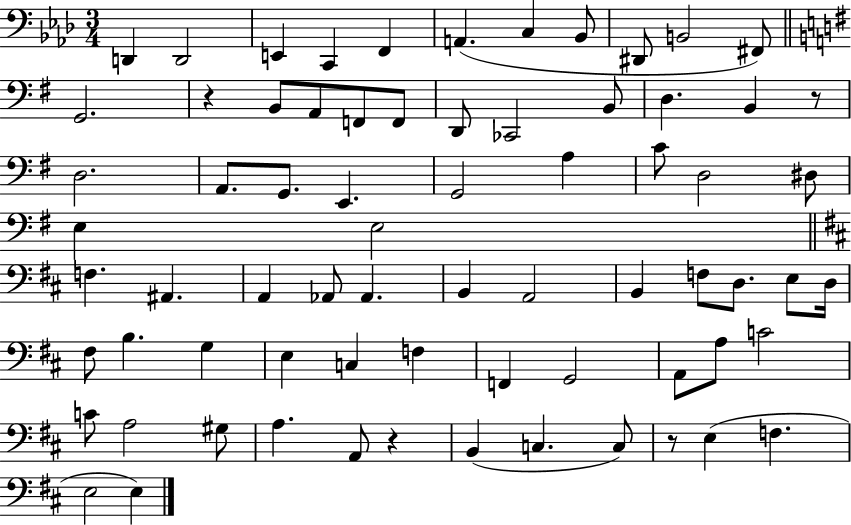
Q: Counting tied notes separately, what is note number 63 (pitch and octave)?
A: C3